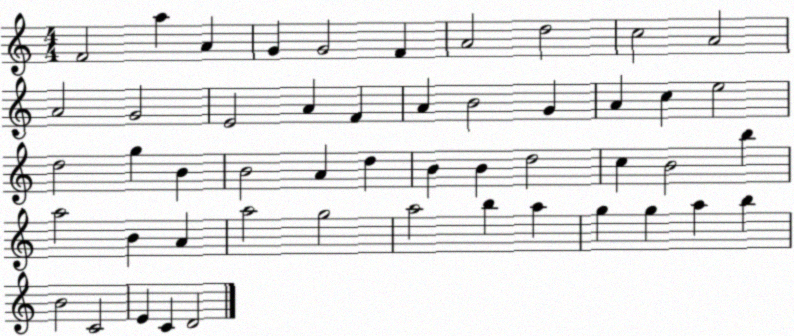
X:1
T:
M:4/4
L:1/8
K:C
F4 a2 A2 | G2 G4 F2 | A4 d4 | c4 A4 |
A4 G4 | E4 A2 F2 | A2 B4 G2 | A2 c2 e4 |
d4 g2 B2 | B4 A2 d2 | B2 B2 d4 | c2 B4 b2 |
a4 B2 A2 | a4 g4 | a4 b2 a2 | g2 g2 a2 b2 |
B4 C4 | E2 C2 D4 |]